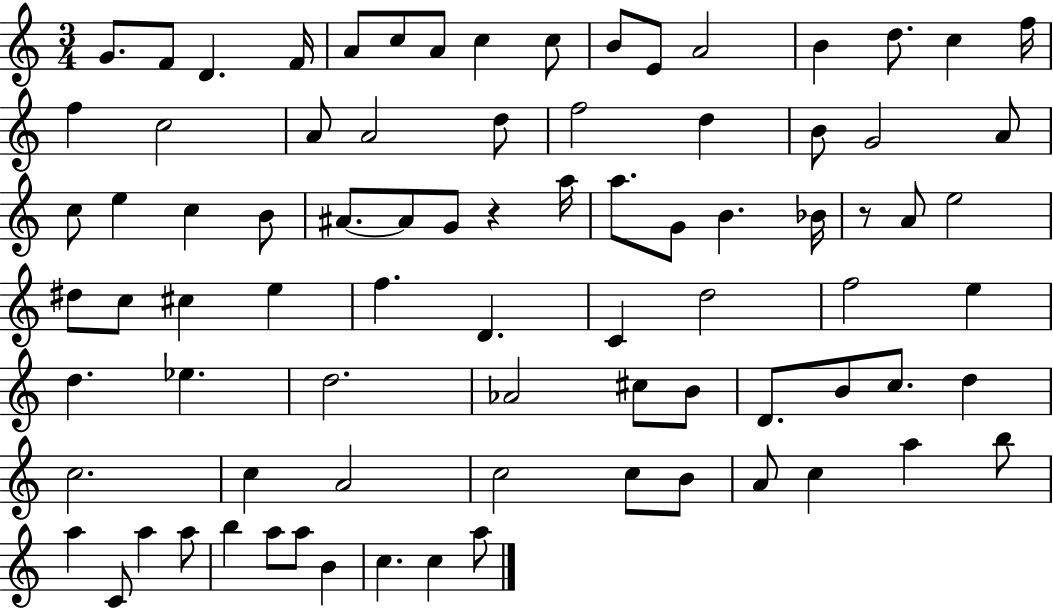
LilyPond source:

{
  \clef treble
  \numericTimeSignature
  \time 3/4
  \key c \major
  g'8. f'8 d'4. f'16 | a'8 c''8 a'8 c''4 c''8 | b'8 e'8 a'2 | b'4 d''8. c''4 f''16 | \break f''4 c''2 | a'8 a'2 d''8 | f''2 d''4 | b'8 g'2 a'8 | \break c''8 e''4 c''4 b'8 | ais'8.~ ais'8 g'8 r4 a''16 | a''8. g'8 b'4. bes'16 | r8 a'8 e''2 | \break dis''8 c''8 cis''4 e''4 | f''4. d'4. | c'4 d''2 | f''2 e''4 | \break d''4. ees''4. | d''2. | aes'2 cis''8 b'8 | d'8. b'8 c''8. d''4 | \break c''2. | c''4 a'2 | c''2 c''8 b'8 | a'8 c''4 a''4 b''8 | \break a''4 c'8 a''4 a''8 | b''4 a''8 a''8 b'4 | c''4. c''4 a''8 | \bar "|."
}